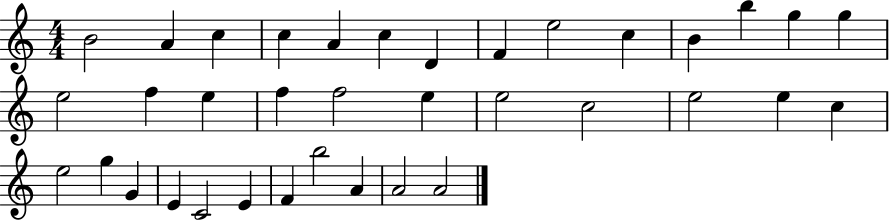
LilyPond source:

{
  \clef treble
  \numericTimeSignature
  \time 4/4
  \key c \major
  b'2 a'4 c''4 | c''4 a'4 c''4 d'4 | f'4 e''2 c''4 | b'4 b''4 g''4 g''4 | \break e''2 f''4 e''4 | f''4 f''2 e''4 | e''2 c''2 | e''2 e''4 c''4 | \break e''2 g''4 g'4 | e'4 c'2 e'4 | f'4 b''2 a'4 | a'2 a'2 | \break \bar "|."
}